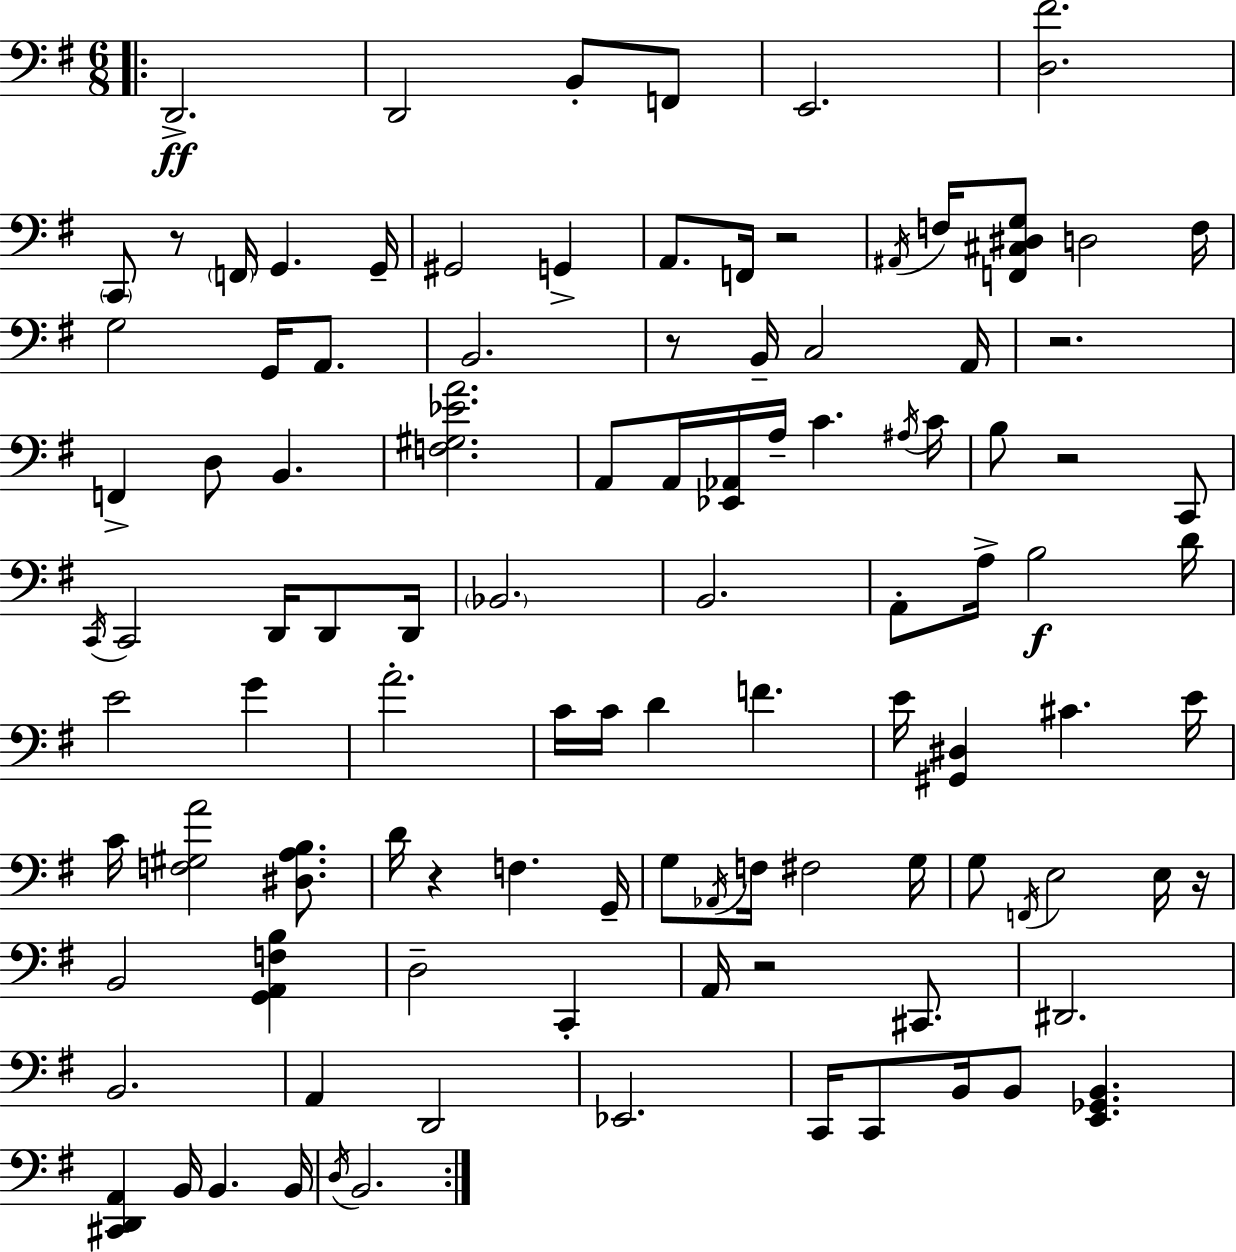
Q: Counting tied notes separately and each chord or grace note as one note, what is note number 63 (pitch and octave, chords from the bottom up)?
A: [F3,G#3,A4]